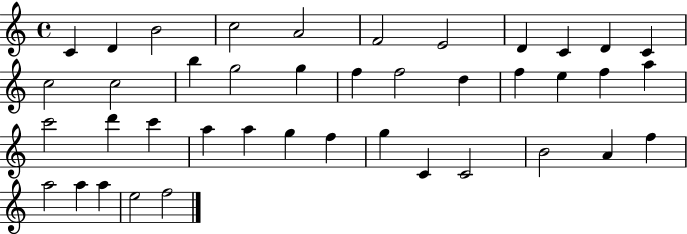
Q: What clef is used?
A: treble